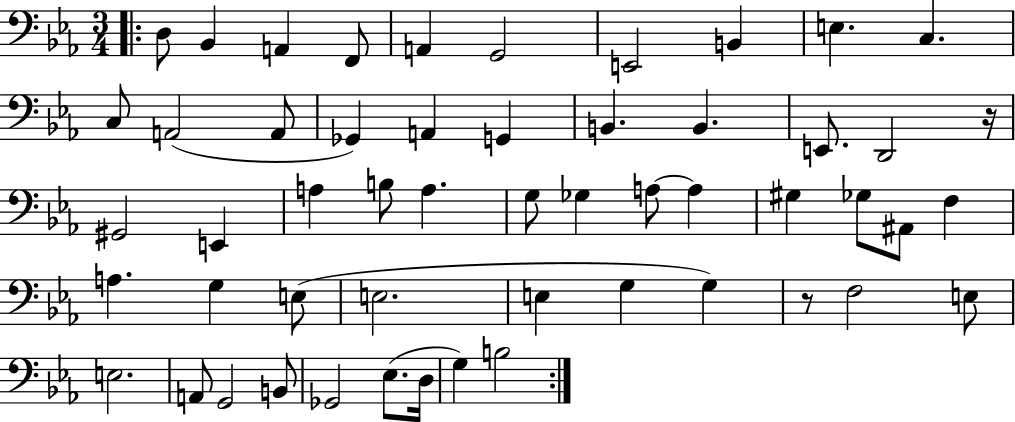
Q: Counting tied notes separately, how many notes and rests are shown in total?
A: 53